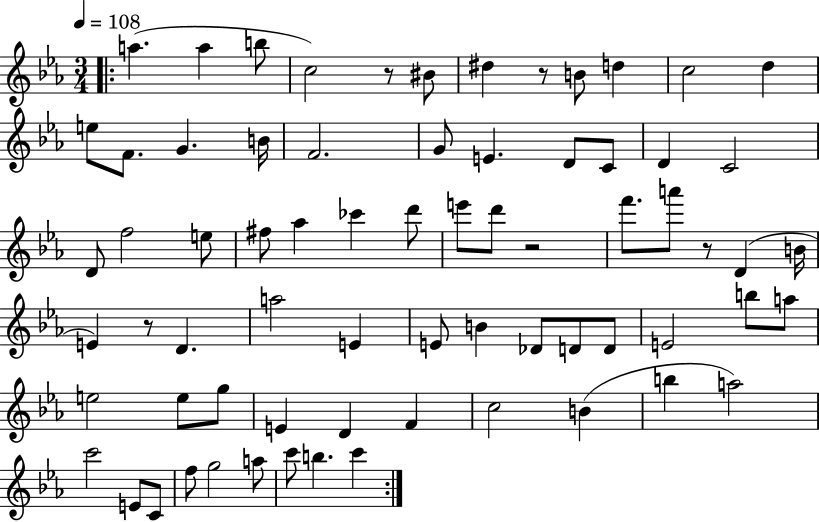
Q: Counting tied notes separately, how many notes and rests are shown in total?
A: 70